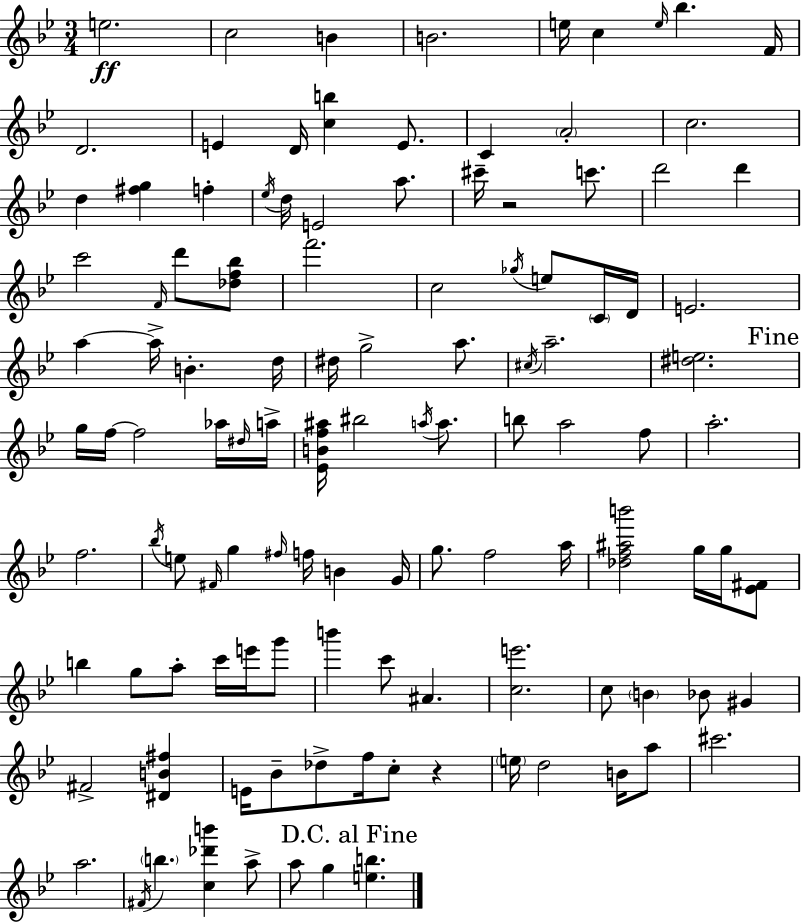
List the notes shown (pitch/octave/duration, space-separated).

E5/h. C5/h B4/q B4/h. E5/s C5/q {E5/s} Bb5/q. F4/s D4/h. E4/q D4/s [C5,B5]/q E4/e. C4/q A4/h C5/h. D5/q [F#5,G5]/q F5/q {Eb5/s} D5/s E4/h A5/e. C#6/s R/h C6/e. D6/h D6/q C6/h {F4/s} D6/e [Db5,F5,Bb5]/e F6/h. C5/h {Gb5/s} E5/e C4/s D4/s E4/h. A5/q A5/s B4/q. D5/s D#5/s G5/h A5/e. {C#5/s} A5/h. [D#5,E5]/h. G5/s F5/s F5/h Ab5/s {D#5/s} A5/s [Eb4,B4,F5,A#5]/s B#5/h {A5/s} A5/e. B5/e A5/h F5/e A5/h. F5/h. {Bb5/s} E5/e {F#4/s} G5/q {F#5/s} F5/s B4/q G4/s G5/e. F5/h A5/s [Db5,F5,A#5,B6]/h G5/s G5/s [Eb4,F#4]/e B5/q G5/e A5/e C6/s E6/s G6/e B6/q C6/e A#4/q. [C5,E6]/h. C5/e B4/q Bb4/e G#4/q F#4/h [D#4,B4,F#5]/q E4/s Bb4/e Db5/e F5/s C5/e R/q E5/s D5/h B4/s A5/e C#6/h. A5/h. {F#4/s} B5/q. [C5,Db6,B6]/q A5/e A5/e G5/q [E5,B5]/q.